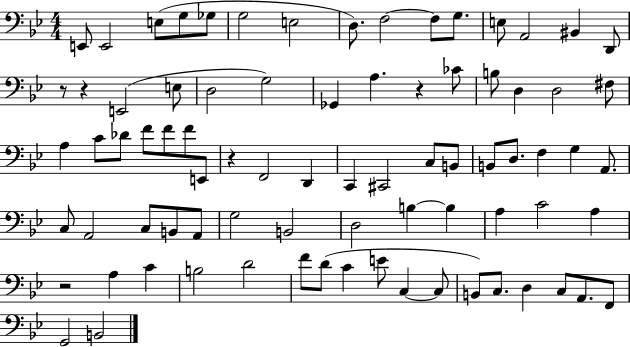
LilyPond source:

{
  \clef bass
  \numericTimeSignature
  \time 4/4
  \key bes \major
  e,8 e,2 e8( g8 ges8 | g2 e2 | d8.) f2~ f8 g8. | e8 a,2 bis,4 d,8 | \break r8 r4 e,2( e8 | d2 g2) | ges,4 a4. r4 ces'8 | b8 d4 d2 fis8 | \break a4 c'8 des'8 f'8 f'8 f'8 e,8 | r4 f,2 d,4 | c,4 cis,2 c8 b,8 | b,8 d8. f4 g4 a,8. | \break c8 a,2 c8 b,8 a,8 | g2 b,2 | d2 b4~ b4 | a4 c'2 a4 | \break r2 a4 c'4 | b2 d'2 | f'8 d'8( c'4 e'8 c4~ c8 | b,8) c8. d4 c8 a,8. f,8 | \break g,2 b,2 | \bar "|."
}